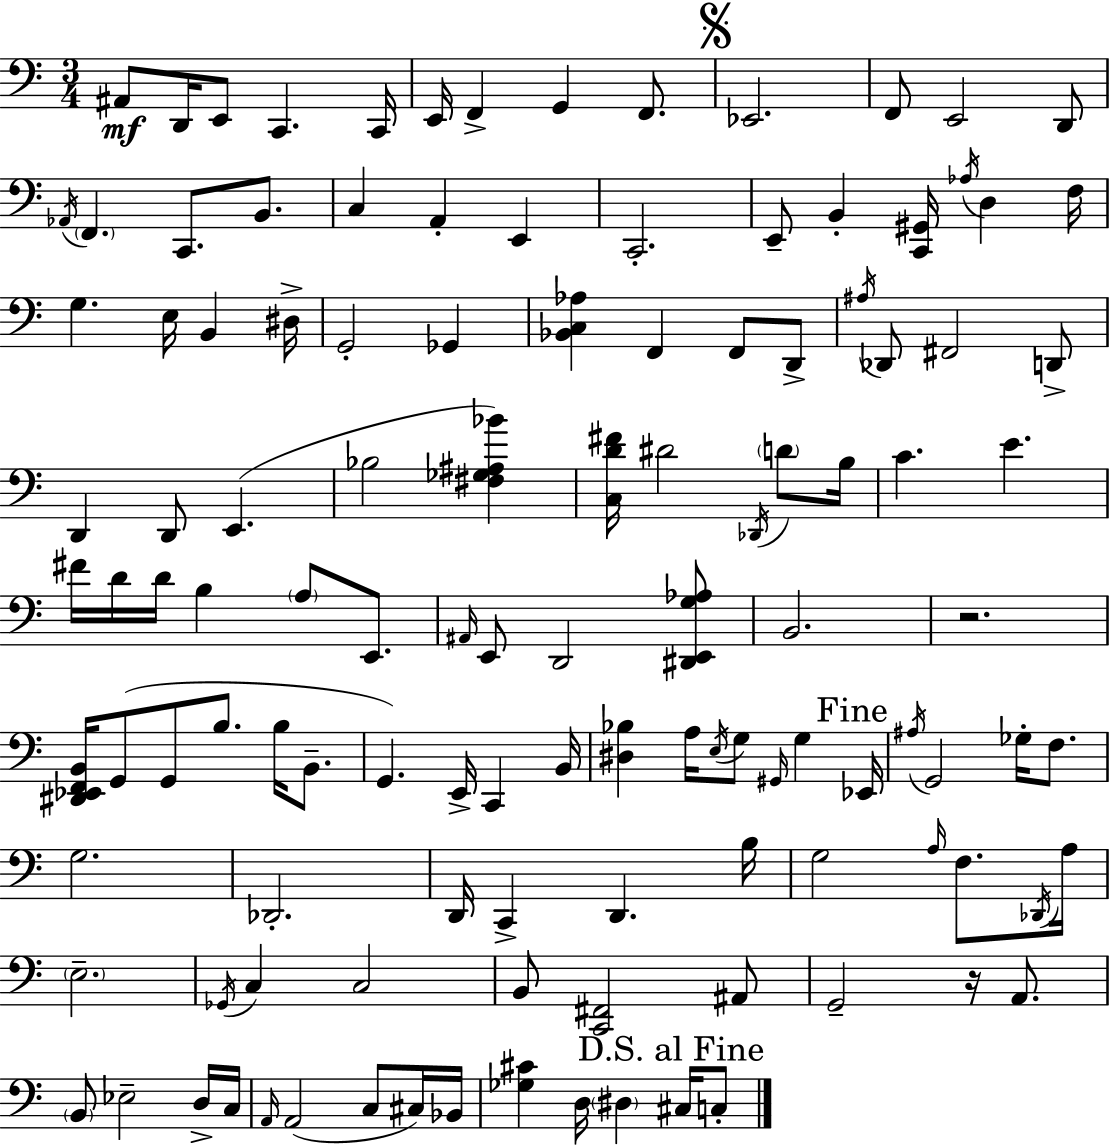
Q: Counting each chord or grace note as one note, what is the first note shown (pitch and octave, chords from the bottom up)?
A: A#2